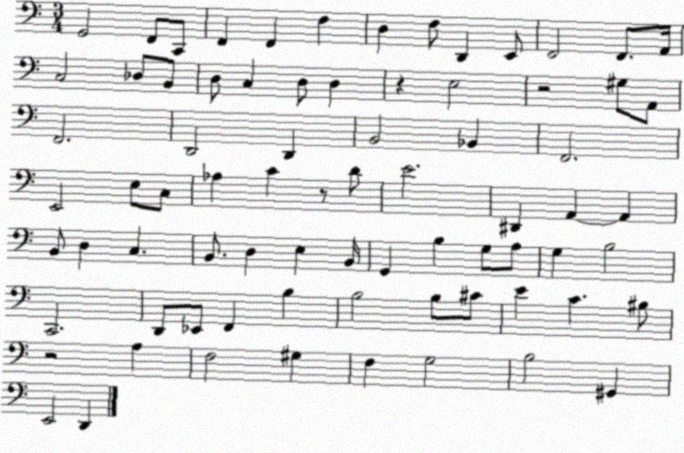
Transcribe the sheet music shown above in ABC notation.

X:1
T:
M:3/4
L:1/8
K:C clef=bass
G,,4 F,, C,, | F,,2 F,,2 F,2 | D,2 F, D,,2 E,, | F,,4 F,,3/2 A,,/2 |
C,4 _D, B,, | D, C,2 D, D,2 | z2 E,4 | z4 ^G, A,, |
F,,6 | D,,4 D,,2 | B,,4 _B,,2 | F,,6 |
E,,4 E, C, | _A,2 C2 z D | E6 | ^D,,2 A,,2- A,,2 |
B,, D,2 C,3 | B,,3/2 D,2 E,2 B,,/2 | G,,2 B,2 G, A, | G,2 B,4 |
C,,6 | D,, _E,, F,,2 B,2 | B,4 B, ^C | E2 C3 ^B, |
z4 A,2 | F,4 ^G,2 | F,2 G,4 | B,4 ^G,,2 |
E,,4 D,,2 |]